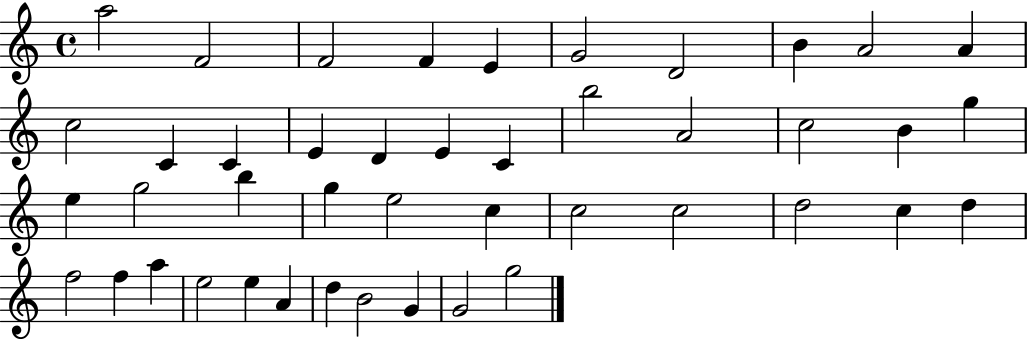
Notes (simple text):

A5/h F4/h F4/h F4/q E4/q G4/h D4/h B4/q A4/h A4/q C5/h C4/q C4/q E4/q D4/q E4/q C4/q B5/h A4/h C5/h B4/q G5/q E5/q G5/h B5/q G5/q E5/h C5/q C5/h C5/h D5/h C5/q D5/q F5/h F5/q A5/q E5/h E5/q A4/q D5/q B4/h G4/q G4/h G5/h